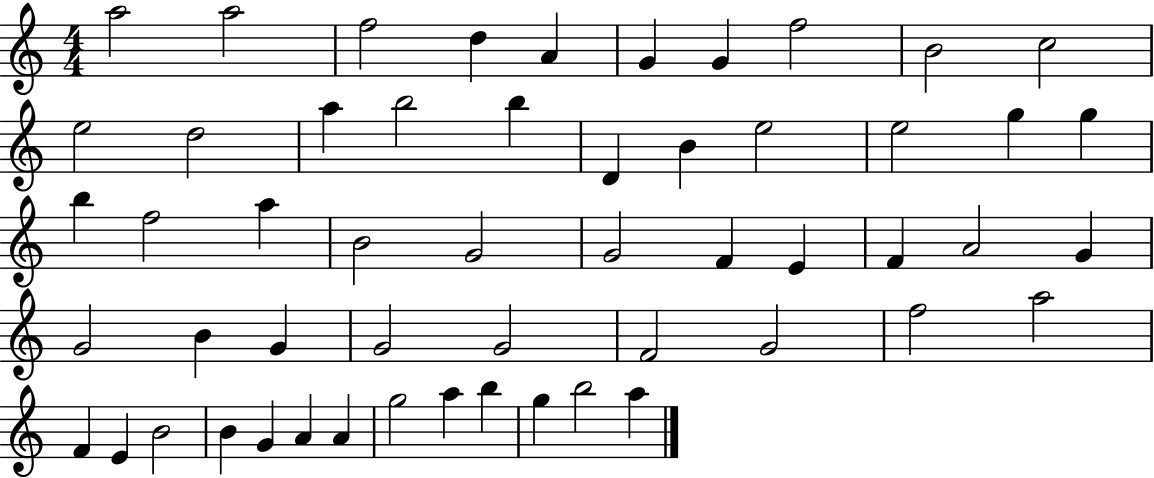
A5/h A5/h F5/h D5/q A4/q G4/q G4/q F5/h B4/h C5/h E5/h D5/h A5/q B5/h B5/q D4/q B4/q E5/h E5/h G5/q G5/q B5/q F5/h A5/q B4/h G4/h G4/h F4/q E4/q F4/q A4/h G4/q G4/h B4/q G4/q G4/h G4/h F4/h G4/h F5/h A5/h F4/q E4/q B4/h B4/q G4/q A4/q A4/q G5/h A5/q B5/q G5/q B5/h A5/q